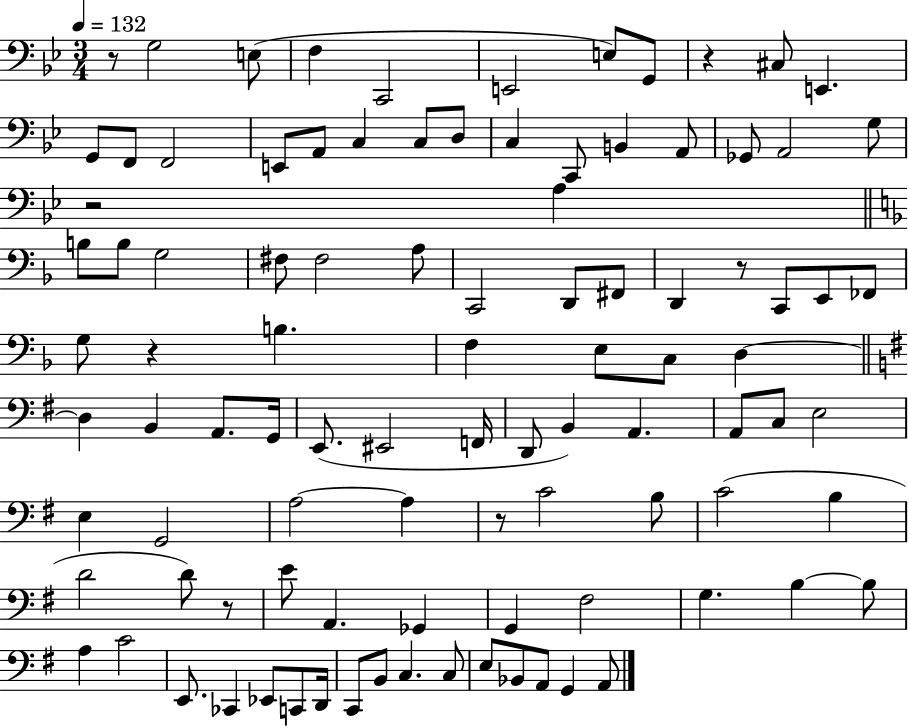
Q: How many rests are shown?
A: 7